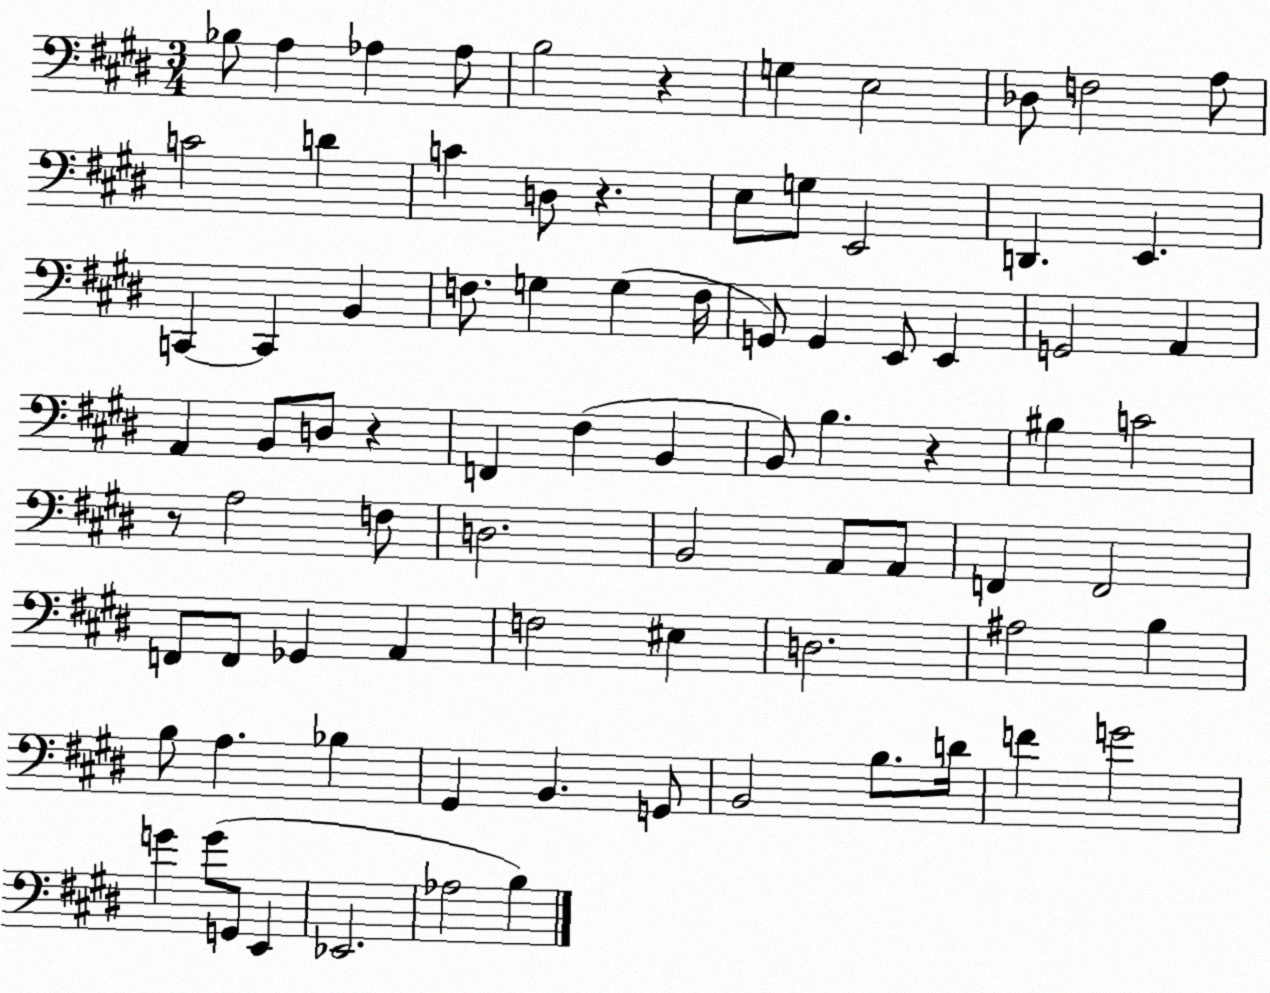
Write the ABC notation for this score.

X:1
T:
M:3/4
L:1/8
K:E clef=bass
_B, A,2 _A,2 _A, | B,4 z2 | =G,2 E,4 | _D, =F,4 A, |
=C4 =D2 | =C2 =D, z3 | E, =G, E,,4 | =D,,3 E,,3 |
=C,,2- =C,,2 B,,2 | =F,3/2 =G,2 (=G,2 =F,/2 | =G,,) =G,,2 E,, E,,2 | =G,,4 A,,2 |
A,,2 B,, =D, z2 | =F,,2 (^F,2 B,,2 | B,,) B,3 z2 | ^B,2 =C4 |
z A,4 =F, | =D,6 | B,,4 A,, A,, | =F,,2 =F,,4 |
=F,, =F,, _G,,2 A,,2 | =F,4 ^E,2 | =D,6 | ^A,4 B,2 |
B, A,3 _B,2 | G,,2 B,,3 =G,, | B,,4 B,3/2 =D/2 | =F2 =G4 |
=G2 (=G =G,, E,,2 | _E,,6 | _A,4 B,2) |]